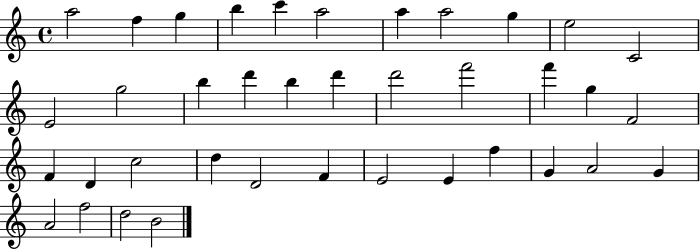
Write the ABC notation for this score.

X:1
T:
M:C
L:1/8
K:C
a4 f2 g2 | b2 c'2 a4 | a2 a4 g2 | e4 C4 |
E4 g4 | b2 d'2 b2 d'2 | d'4 f'4 | f'2 g2 F4 |
F2 D2 c4 | d2 D4 F2 | E4 E2 f2 | G2 A4 G2 |
A4 f4 | d4 B4 |]